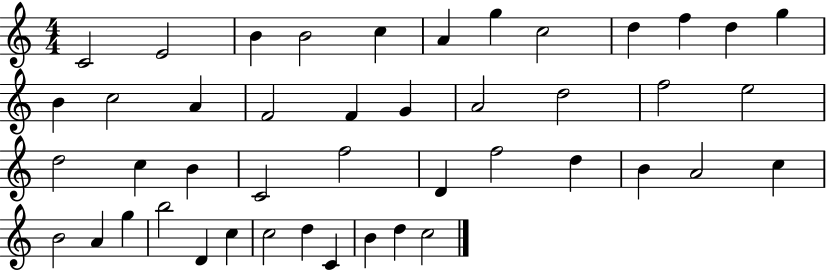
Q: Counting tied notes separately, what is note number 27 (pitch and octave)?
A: F5